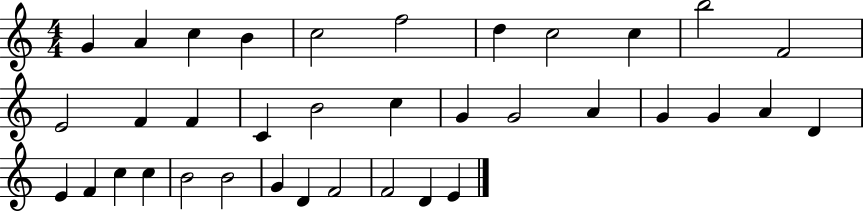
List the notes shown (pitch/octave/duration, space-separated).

G4/q A4/q C5/q B4/q C5/h F5/h D5/q C5/h C5/q B5/h F4/h E4/h F4/q F4/q C4/q B4/h C5/q G4/q G4/h A4/q G4/q G4/q A4/q D4/q E4/q F4/q C5/q C5/q B4/h B4/h G4/q D4/q F4/h F4/h D4/q E4/q